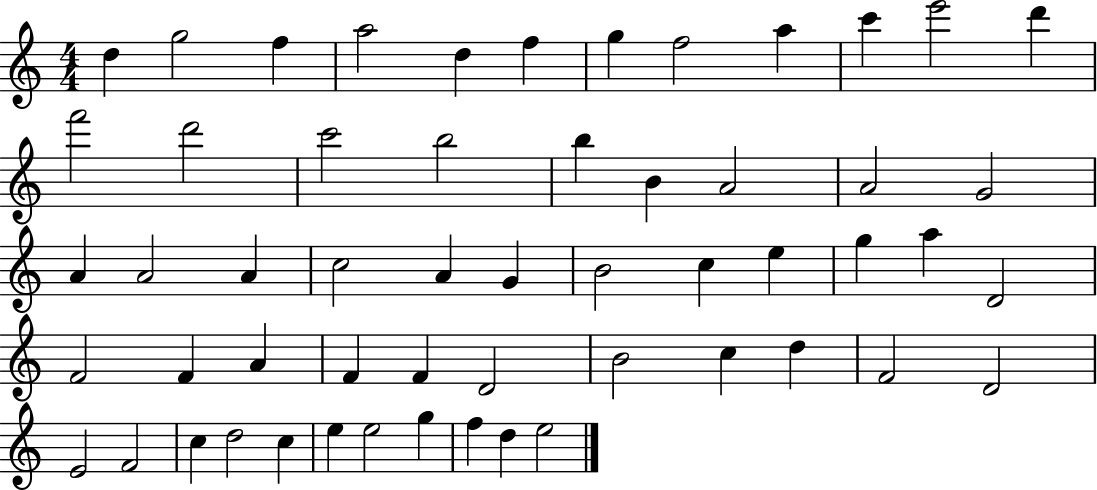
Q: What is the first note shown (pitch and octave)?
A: D5